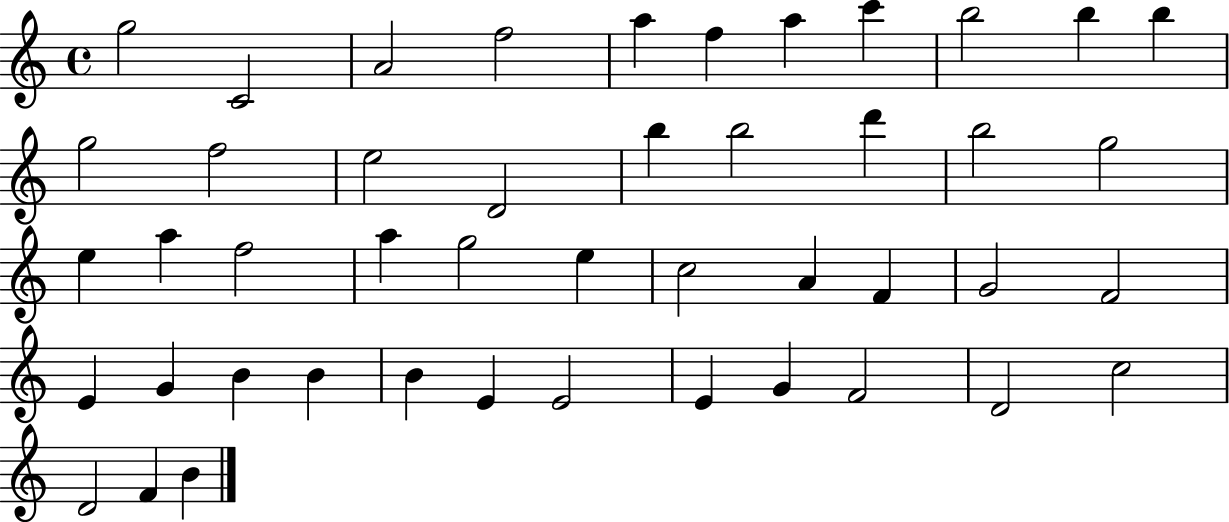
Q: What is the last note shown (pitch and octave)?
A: B4